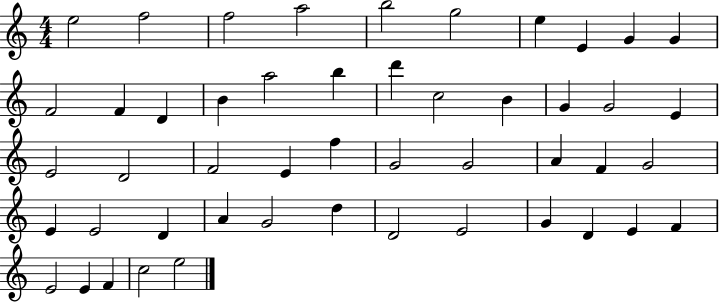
E5/h F5/h F5/h A5/h B5/h G5/h E5/q E4/q G4/q G4/q F4/h F4/q D4/q B4/q A5/h B5/q D6/q C5/h B4/q G4/q G4/h E4/q E4/h D4/h F4/h E4/q F5/q G4/h G4/h A4/q F4/q G4/h E4/q E4/h D4/q A4/q G4/h D5/q D4/h E4/h G4/q D4/q E4/q F4/q E4/h E4/q F4/q C5/h E5/h